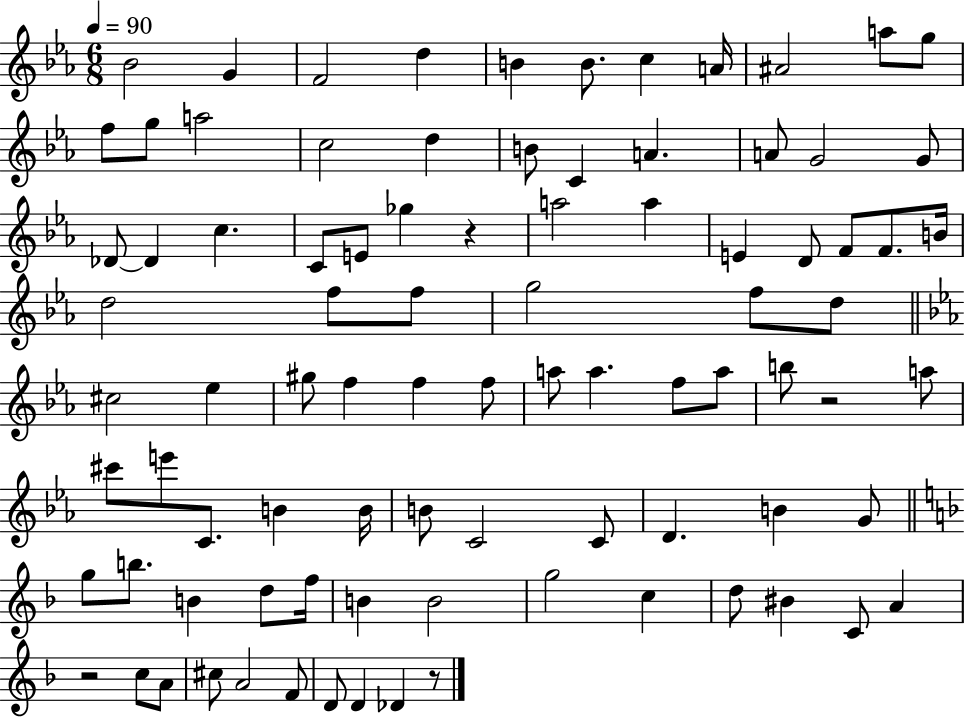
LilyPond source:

{
  \clef treble
  \numericTimeSignature
  \time 6/8
  \key ees \major
  \tempo 4 = 90
  bes'2 g'4 | f'2 d''4 | b'4 b'8. c''4 a'16 | ais'2 a''8 g''8 | \break f''8 g''8 a''2 | c''2 d''4 | b'8 c'4 a'4. | a'8 g'2 g'8 | \break des'8~ des'4 c''4. | c'8 e'8 ges''4 r4 | a''2 a''4 | e'4 d'8 f'8 f'8. b'16 | \break d''2 f''8 f''8 | g''2 f''8 d''8 | \bar "||" \break \key ees \major cis''2 ees''4 | gis''8 f''4 f''4 f''8 | a''8 a''4. f''8 a''8 | b''8 r2 a''8 | \break cis'''8 e'''8 c'8. b'4 b'16 | b'8 c'2 c'8 | d'4. b'4 g'8 | \bar "||" \break \key f \major g''8 b''8. b'4 d''8 f''16 | b'4 b'2 | g''2 c''4 | d''8 bis'4 c'8 a'4 | \break r2 c''8 a'8 | cis''8 a'2 f'8 | d'8 d'4 des'4 r8 | \bar "|."
}